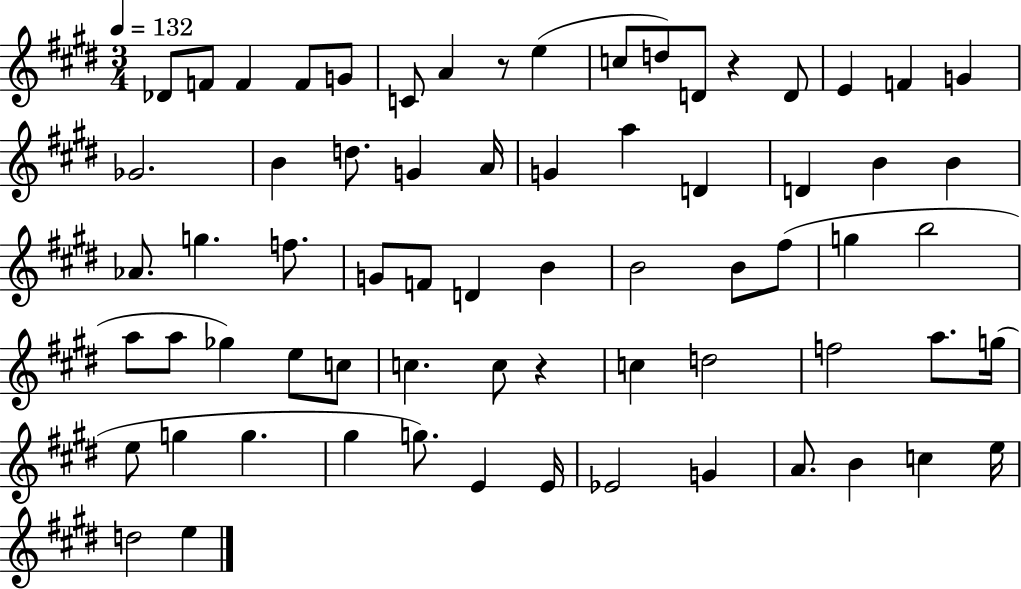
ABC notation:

X:1
T:
M:3/4
L:1/8
Q:1/4=132
K:E
_D =F =F2 =F =G | =C A2 z (e2 | =c =d) =D z2 =D | E2 =F2 =G2 |
_G6 | B2 =d3/2 =G2 A/2 | =G2 a2 =D2 | =D2 B2 B2 |
_A3/2 =g3 =f3/2 | =G =F =D2 B2 | B4 B (f | =g2 b4 |
a a _g2) e =c | =c3 =c z2 | =c2 =d4 | =f4 a3/2 (=g/2 |
e =g2 =g3 | g2 =g3/2) E2 E/2 | _E4 =G2 | A3/2 B2 =c2 e/2 |
=d4 e2 |]